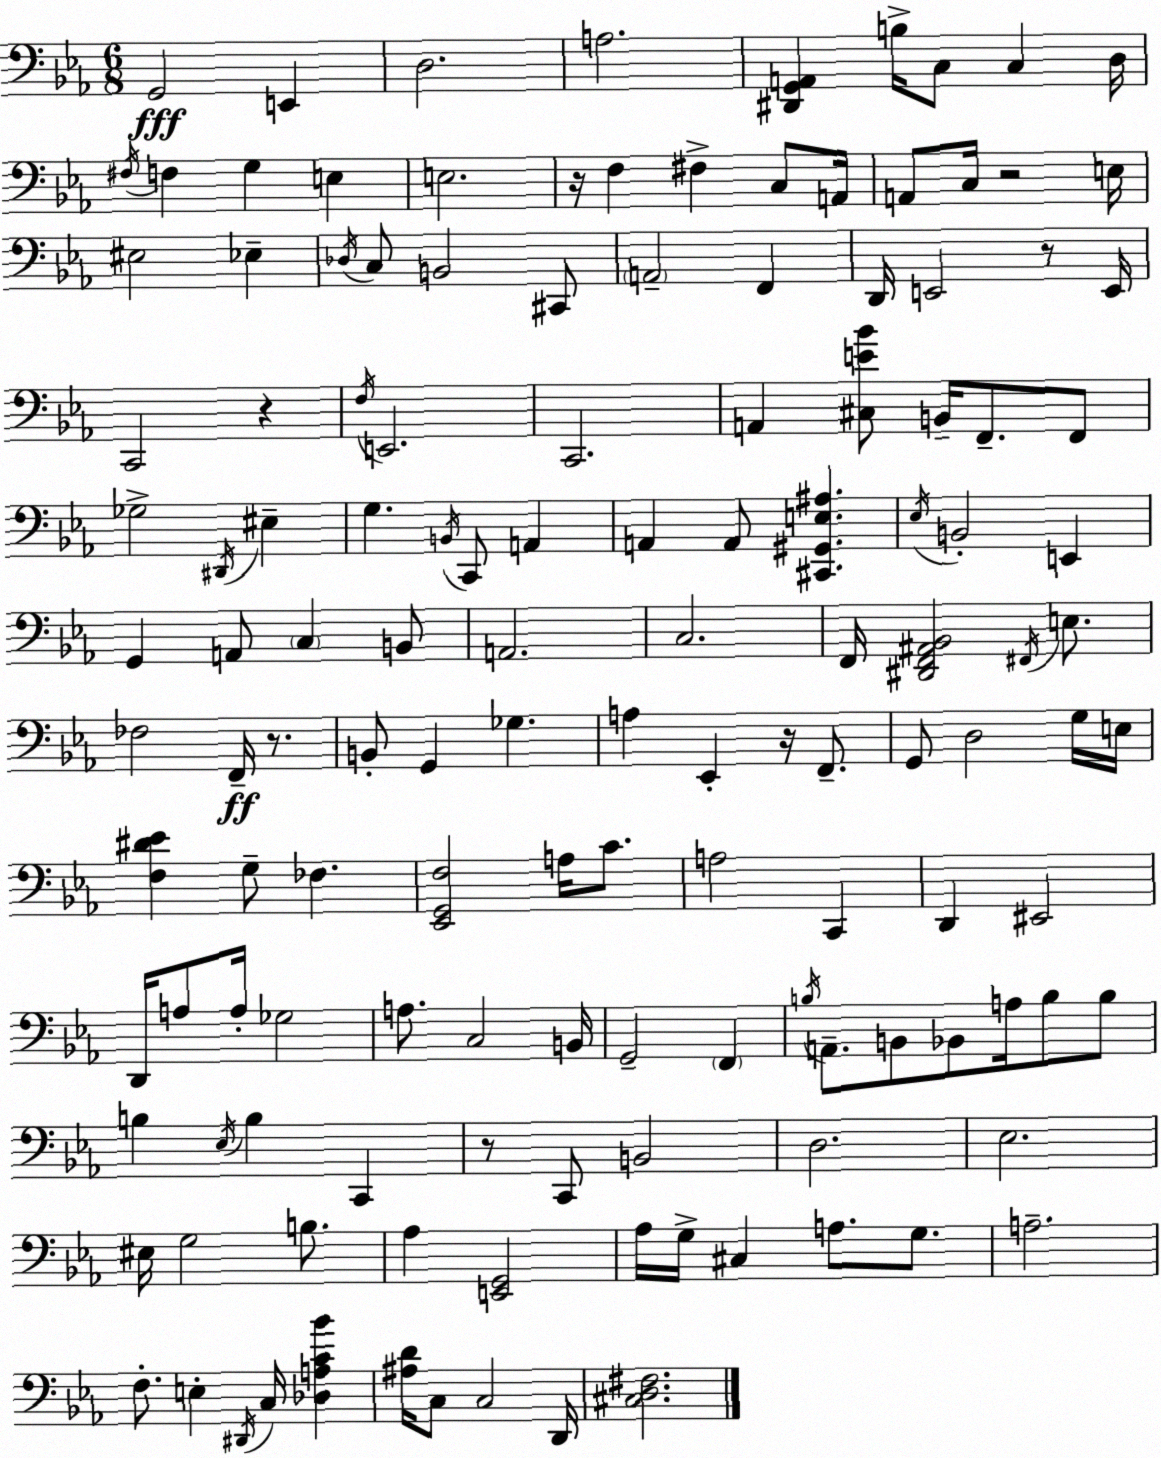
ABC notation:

X:1
T:
M:6/8
L:1/8
K:Eb clef=bass
!fff!G,,4 =E,,2 | D,6 | =A,6 | [^D,,G,,=A,,]2 !accent!=B,/2 C, C,2 =D,/2 |
{/^F,/2} =F,2 G,2 =E,2 | =E,6 | z/2 F,2 !accent!^F,2 C, =A,,/2 | =A,, C,/2 z4 =E,/2 |
^E,4 !tenuto!_E,2 | {/_D,/2} C, =B,,4 ^C,, | !tenuto!=A,,4 F,,2 | D,,/2 =E,,4 z =E,,/2 |
C,,4 z2 | {/F,/2} =E,,6 | C,,6 | =A,,2 [^C,=EB] !tenuto!=B,,/2 !tenuto!F,,3/2 F,, |
!accent!_G,4 {/^D,,/2} !tenuto!^E,2 | G,3 {/=B,,/2} C,, =A,,2 | =A,,2 =A,, [^C,,^G,,=E,^A,]3 | {/E,/2} .=B,,4 =E,,2 |
G,,2 =A,, C,2 =B,, | =A,,6 | C,6 | F,,/2 [^D,,F,,^A,,B,,]4 {/^F,,/2} =E,3/2 |
_F,4 !ff!!tenuto!=F,,/2 z3/2 | .=B,, G,,2 _G,3 | =A,2 .E,,2 z/2 !tenuto!F,,3/2 | G,, D,4 G,/2 =E,/2 |
[F,^DE]2 !tenuto!G, _F,3 | [E,,G,,F,]4 =A,/2 C3/2 | =A,4 C,,2 | D,,2 ^E,,4 |
D,,/2 =A, .=A,/2 _G,4 | =A,3/2 C,4 =B,,/2 | !tenuto!G,,4 F,,2 | {/=B,/2} !tenuto!=A,,3/2 =B,, _B,, =A,/2 =B, =B, |
=B,2 {/E,/2} =B,2 C,,2 | z C,, =B,,4 | D,6 | E,6 |
^E,/2 G,4 =B,3/2 | A,2 [=E,,G,,]4 | A,/2 !accent!G,/2 ^C,2 =A,3/2 G,3/2 | !tenuto!=A,6 |
.F,3/2 .=E,2 {/^D,,/2} C,/2 [_D,=A,CB]2 | [^A,D]/2 C, C,4 D,,/2 | [^C,D,^F,]6 |]